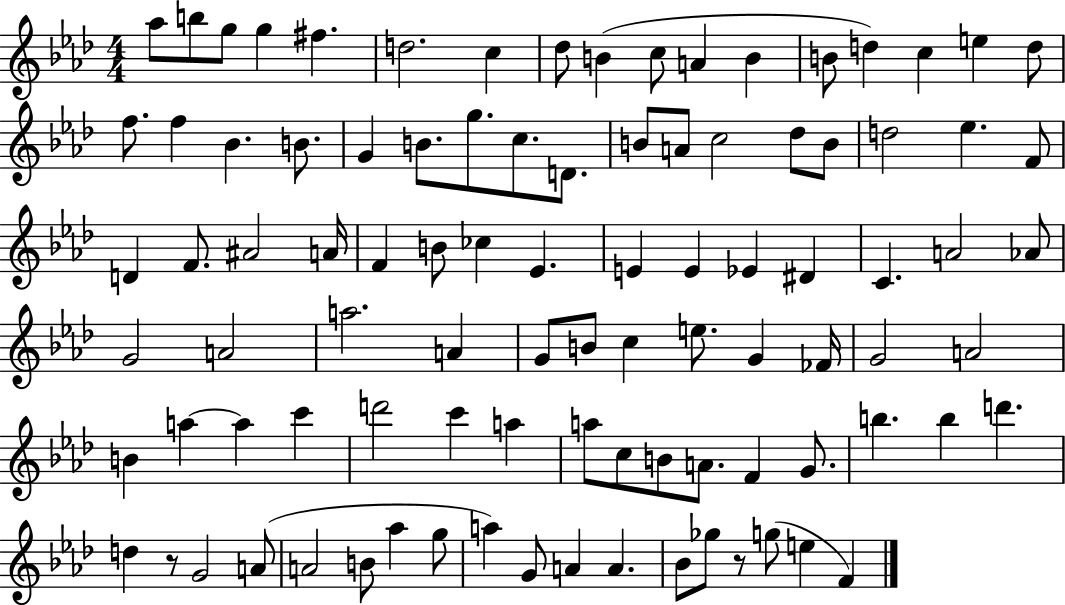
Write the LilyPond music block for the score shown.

{
  \clef treble
  \numericTimeSignature
  \time 4/4
  \key aes \major
  aes''8 b''8 g''8 g''4 fis''4. | d''2. c''4 | des''8 b'4( c''8 a'4 b'4 | b'8 d''4) c''4 e''4 d''8 | \break f''8. f''4 bes'4. b'8. | g'4 b'8. g''8. c''8. d'8. | b'8 a'8 c''2 des''8 b'8 | d''2 ees''4. f'8 | \break d'4 f'8. ais'2 a'16 | f'4 b'8 ces''4 ees'4. | e'4 e'4 ees'4 dis'4 | c'4. a'2 aes'8 | \break g'2 a'2 | a''2. a'4 | g'8 b'8 c''4 e''8. g'4 fes'16 | g'2 a'2 | \break b'4 a''4~ a''4 c'''4 | d'''2 c'''4 a''4 | a''8 c''8 b'8 a'8. f'4 g'8. | b''4. b''4 d'''4. | \break d''4 r8 g'2 a'8( | a'2 b'8 aes''4 g''8 | a''4) g'8 a'4 a'4. | bes'8 ges''8 r8 g''8( e''4 f'4) | \break \bar "|."
}